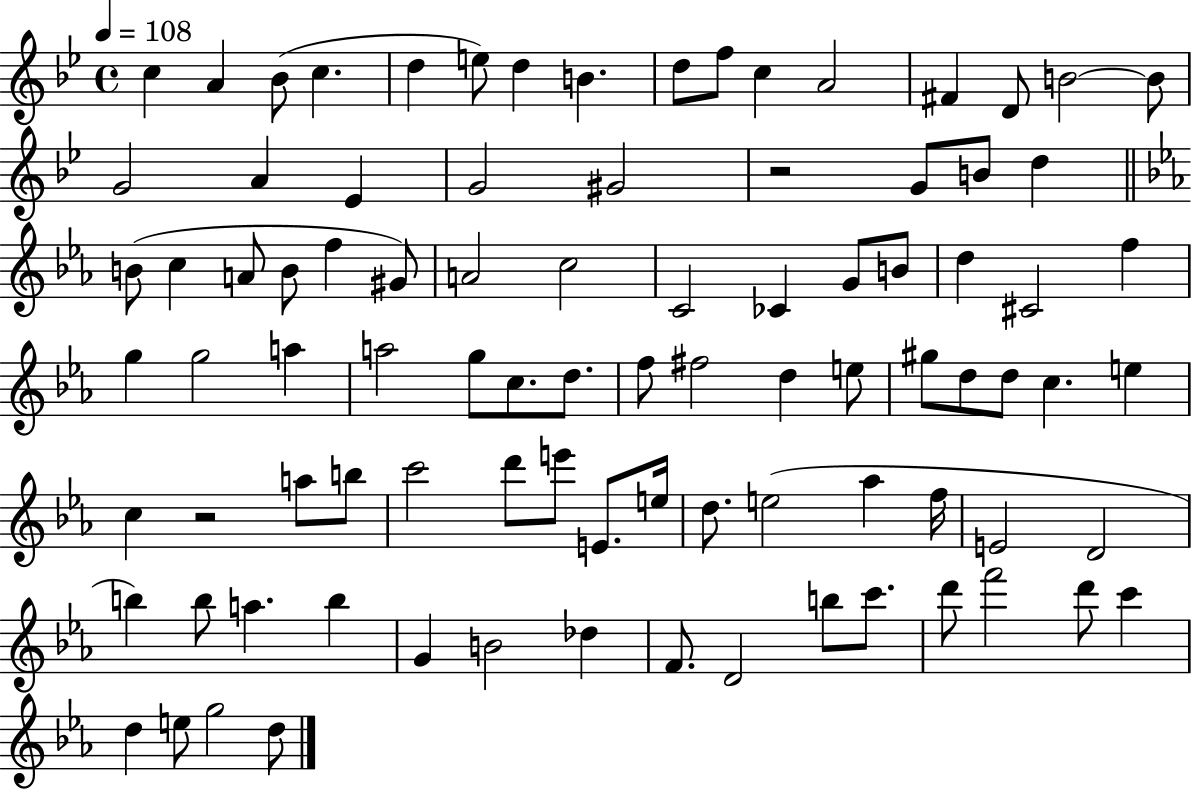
C5/q A4/q Bb4/e C5/q. D5/q E5/e D5/q B4/q. D5/e F5/e C5/q A4/h F#4/q D4/e B4/h B4/e G4/h A4/q Eb4/q G4/h G#4/h R/h G4/e B4/e D5/q B4/e C5/q A4/e B4/e F5/q G#4/e A4/h C5/h C4/h Cb4/q G4/e B4/e D5/q C#4/h F5/q G5/q G5/h A5/q A5/h G5/e C5/e. D5/e. F5/e F#5/h D5/q E5/e G#5/e D5/e D5/e C5/q. E5/q C5/q R/h A5/e B5/e C6/h D6/e E6/e E4/e. E5/s D5/e. E5/h Ab5/q F5/s E4/h D4/h B5/q B5/e A5/q. B5/q G4/q B4/h Db5/q F4/e. D4/h B5/e C6/e. D6/e F6/h D6/e C6/q D5/q E5/e G5/h D5/e